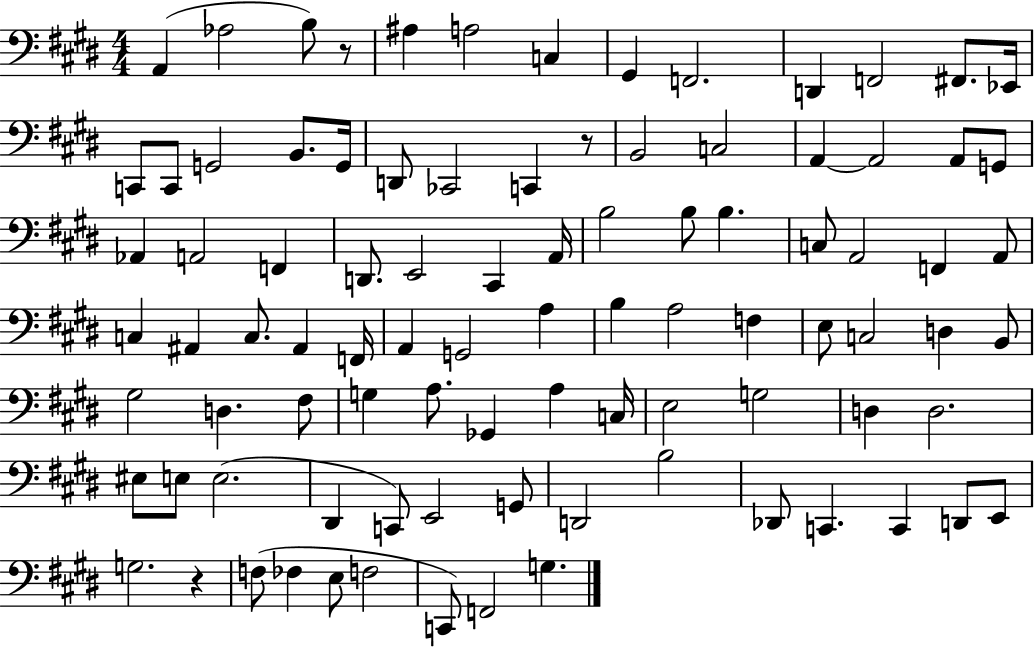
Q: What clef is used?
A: bass